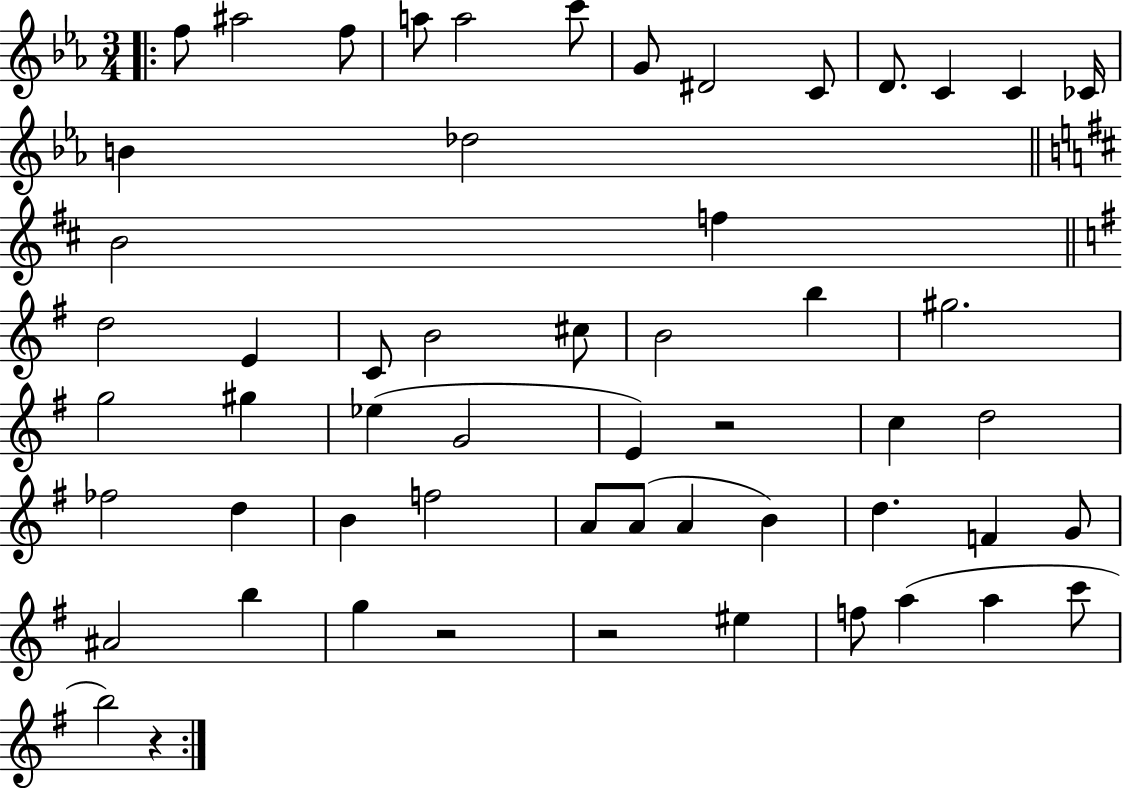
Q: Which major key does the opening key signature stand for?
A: Eb major